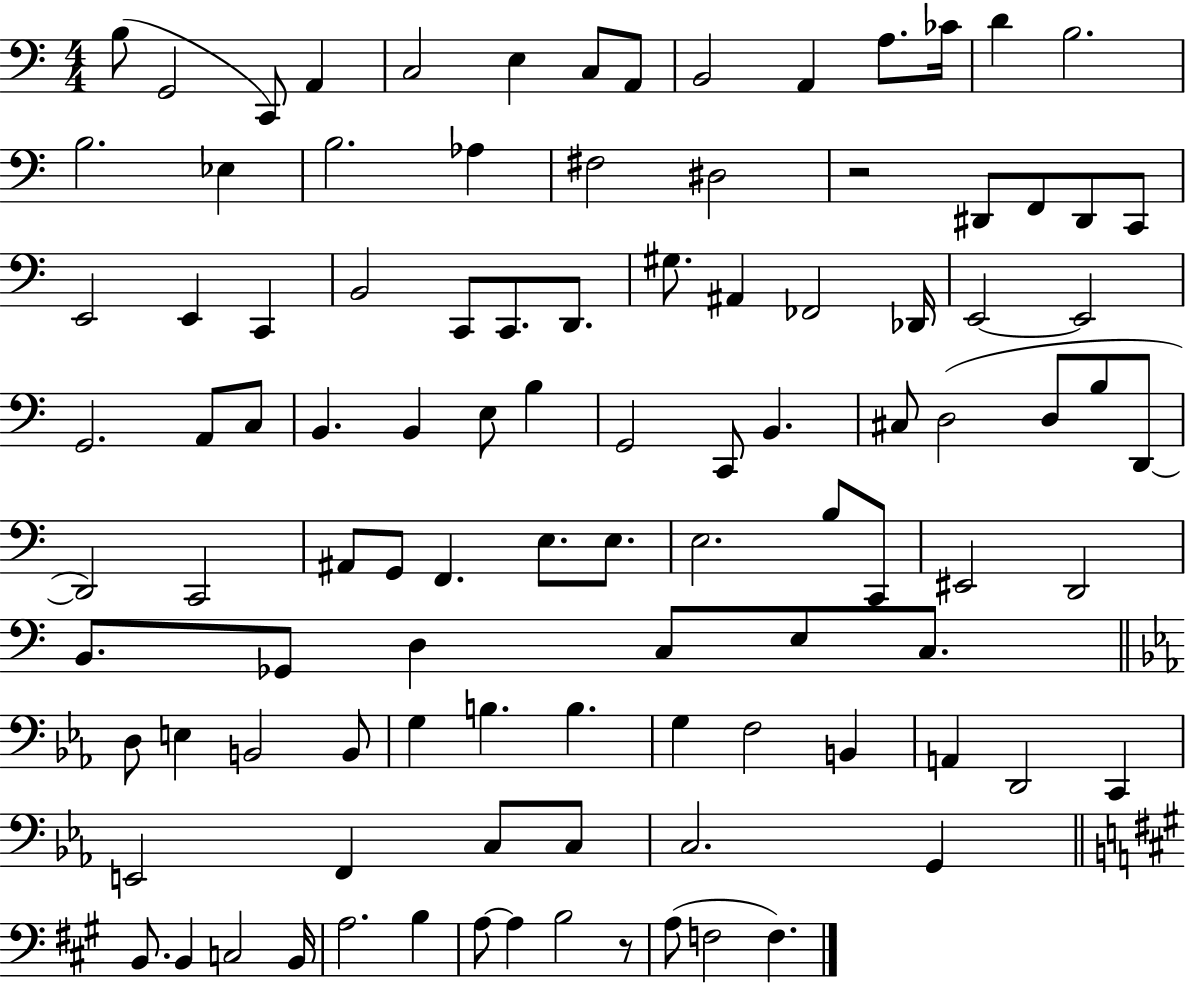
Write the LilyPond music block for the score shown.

{
  \clef bass
  \numericTimeSignature
  \time 4/4
  \key c \major
  b8( g,2 c,8) a,4 | c2 e4 c8 a,8 | b,2 a,4 a8. ces'16 | d'4 b2. | \break b2. ees4 | b2. aes4 | fis2 dis2 | r2 dis,8 f,8 dis,8 c,8 | \break e,2 e,4 c,4 | b,2 c,8 c,8. d,8. | gis8. ais,4 fes,2 des,16 | e,2~ e,2 | \break g,2. a,8 c8 | b,4. b,4 e8 b4 | g,2 c,8 b,4. | cis8 d2( d8 b8 d,8~ | \break d,2) c,2 | ais,8 g,8 f,4. e8. e8. | e2. b8 c,8 | eis,2 d,2 | \break b,8. ges,8 d4 c8 e8 c8. | \bar "||" \break \key ees \major d8 e4 b,2 b,8 | g4 b4. b4. | g4 f2 b,4 | a,4 d,2 c,4 | \break e,2 f,4 c8 c8 | c2. g,4 | \bar "||" \break \key a \major b,8. b,4 c2 b,16 | a2. b4 | a8~ a4 b2 r8 | a8( f2 f4.) | \break \bar "|."
}